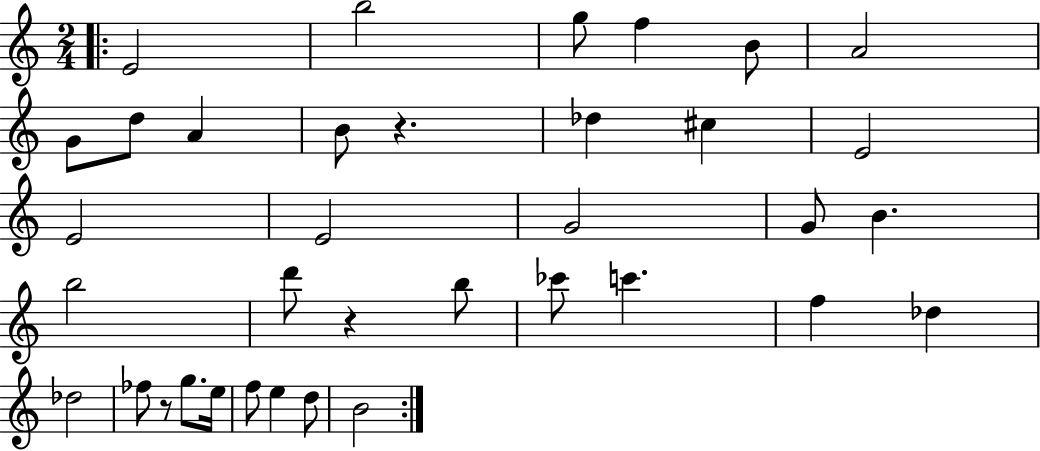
E4/h B5/h G5/e F5/q B4/e A4/h G4/e D5/e A4/q B4/e R/q. Db5/q C#5/q E4/h E4/h E4/h G4/h G4/e B4/q. B5/h D6/e R/q B5/e Cb6/e C6/q. F5/q Db5/q Db5/h Fb5/e R/e G5/e. E5/s F5/e E5/q D5/e B4/h